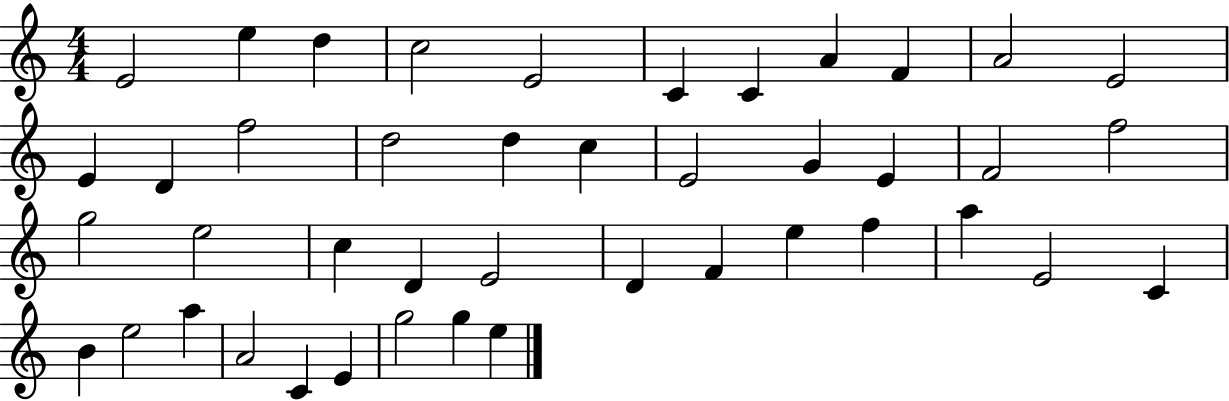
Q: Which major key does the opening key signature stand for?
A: C major